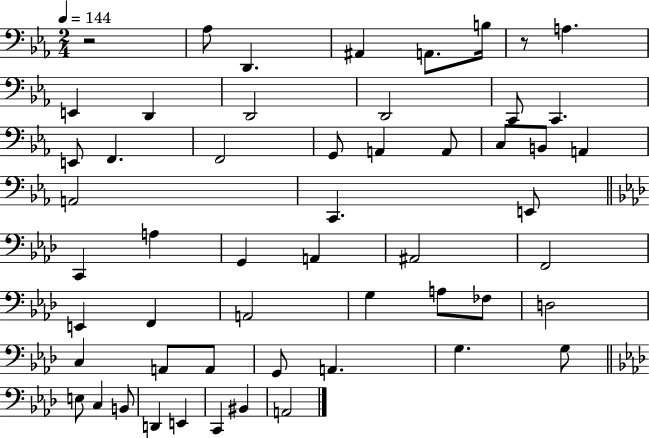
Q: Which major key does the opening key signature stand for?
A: Eb major